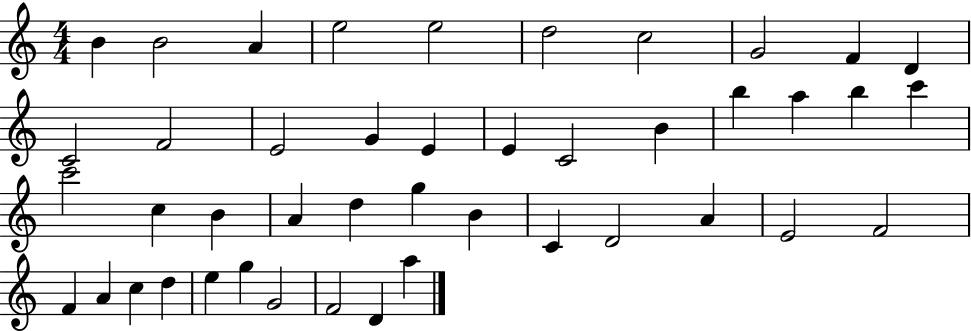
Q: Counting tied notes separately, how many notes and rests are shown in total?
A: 44